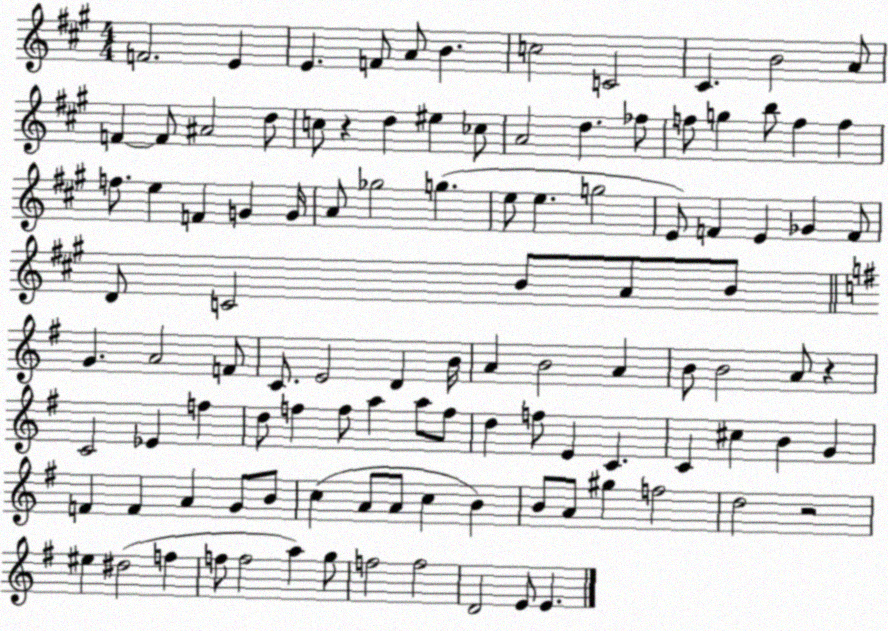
X:1
T:
M:4/4
L:1/8
K:A
=F6 E2 | E3 =F A B3 | =c4 =C4 | C3 B4 A |
=F2- =F ^A4 d | =c z2 d2 ^e2 _c | A4 d3 _f | =f =g2 b =f2 =f2 |
=f3/2 e2 =F2 =G2 =G/2 | A _g4 (=g3 | e e3 =g4 | E) =F2 E2 _G2 =F |
D =C4 B A B ||
K:G
G3 A4 =F | C3/2 E4 D2 B/2 | A2 B4 A2 | B B4 A z2 |
C4 _E2 =f2 | d =f2 =f a2 a =f | d2 =f E2 C3 | C2 ^c2 B2 G2 |
=F2 =F2 A2 G B | (c2 A A c2 B2) | B A ^g2 =f4 | d4 z4 |
^e2 (^d4 =f2 | =f =f4 a2) g | =f4 =f4 | D4 E E3 |]